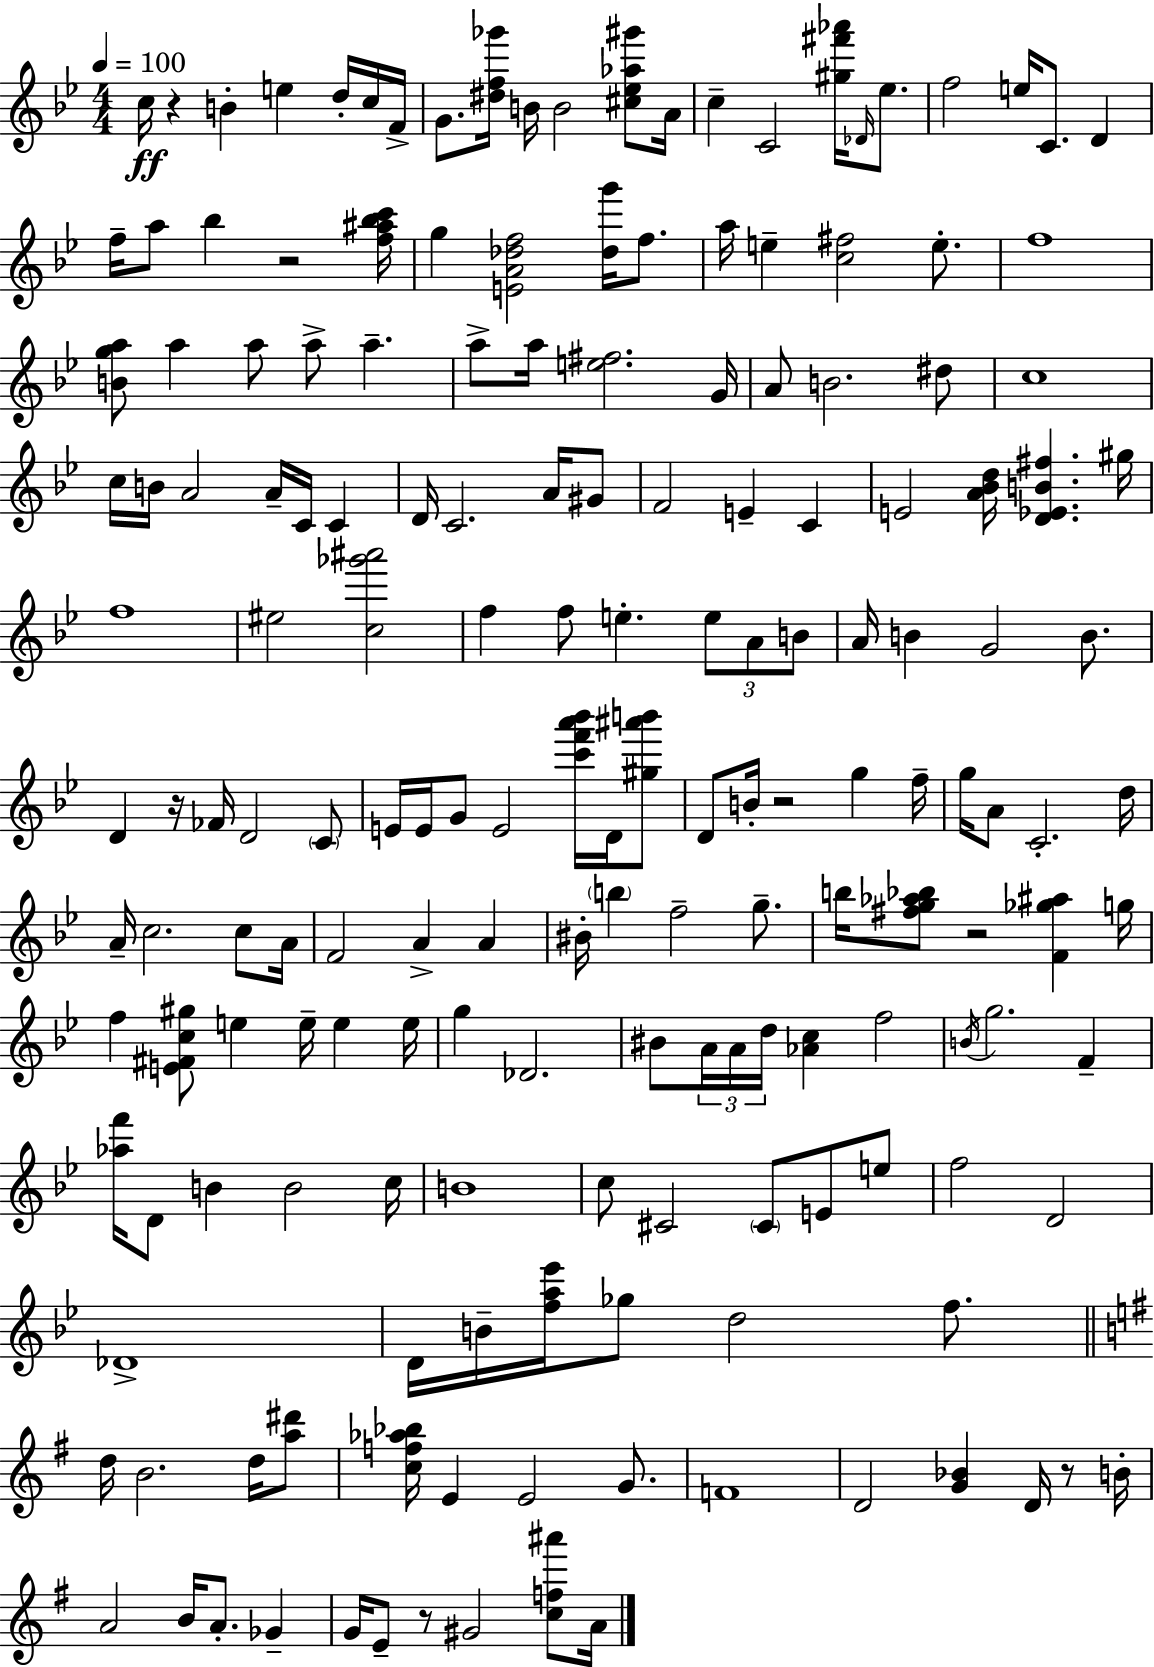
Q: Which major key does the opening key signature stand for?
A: Bb major